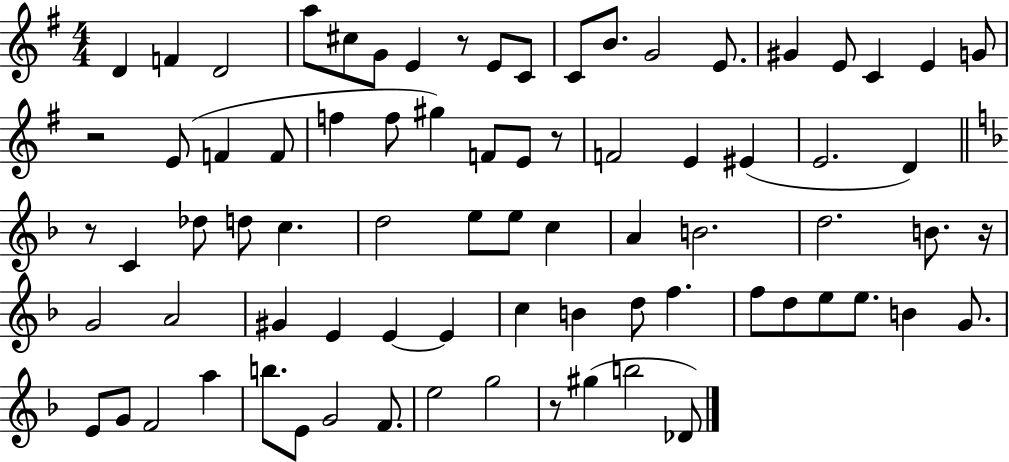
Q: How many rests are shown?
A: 6